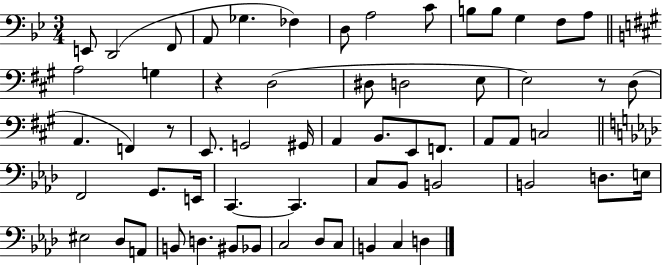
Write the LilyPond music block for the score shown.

{
  \clef bass
  \numericTimeSignature
  \time 3/4
  \key bes \major
  e,8 d,2( f,8 | a,8 ges4. fes4) | d8 a2 c'8 | b8 b8 g4 f8 a8 | \break \bar "||" \break \key a \major a2 g4 | r4 d2( | dis8 d2 e8 | e2) r8 d8( | \break a,4. f,4) r8 | e,8. g,2 gis,16 | a,4 b,8. e,8 f,8. | a,8 a,8 c2 | \break \bar "||" \break \key f \minor f,2 g,8. e,16 | c,4.~ c,4. | c8 bes,8 b,2 | b,2 d8. e16 | \break eis2 des8 a,8 | b,8 d4. bis,8 bes,8 | c2 des8 c8 | b,4 c4 d4 | \break \bar "|."
}